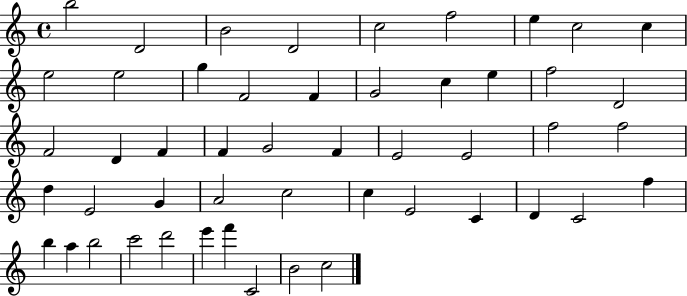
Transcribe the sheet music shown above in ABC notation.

X:1
T:
M:C
L:1/8
K:C
b4 D4 | B4 D4 | c4 f4 | e2 c4 c2 |
e4 e4 | g2 F4 F2 | G4 c2 e2 | f4 D4 |
F4 D2 F2 | F2 G4 F2 | E4 E4 | f4 f4 |
d2 E4 G2 | A4 c4 | c2 E4 C2 | D2 C4 f2 |
b2 a2 b4 | c'4 d'4 | e'2 f'2 C4 | B4 c4 |]